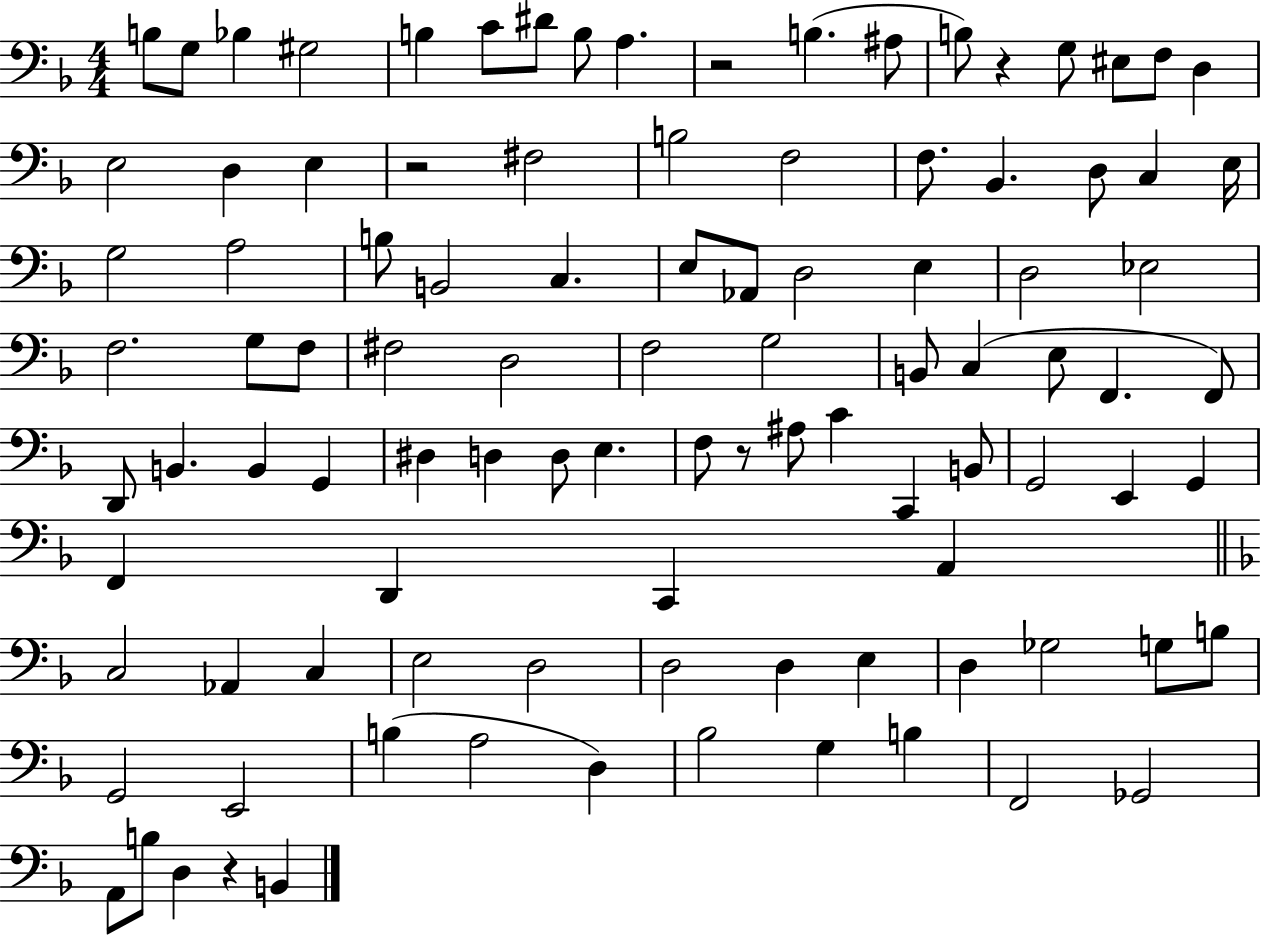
{
  \clef bass
  \numericTimeSignature
  \time 4/4
  \key f \major
  b8 g8 bes4 gis2 | b4 c'8 dis'8 b8 a4. | r2 b4.( ais8 | b8) r4 g8 eis8 f8 d4 | \break e2 d4 e4 | r2 fis2 | b2 f2 | f8. bes,4. d8 c4 e16 | \break g2 a2 | b8 b,2 c4. | e8 aes,8 d2 e4 | d2 ees2 | \break f2. g8 f8 | fis2 d2 | f2 g2 | b,8 c4( e8 f,4. f,8) | \break d,8 b,4. b,4 g,4 | dis4 d4 d8 e4. | f8 r8 ais8 c'4 c,4 b,8 | g,2 e,4 g,4 | \break f,4 d,4 c,4 a,4 | \bar "||" \break \key f \major c2 aes,4 c4 | e2 d2 | d2 d4 e4 | d4 ges2 g8 b8 | \break g,2 e,2 | b4( a2 d4) | bes2 g4 b4 | f,2 ges,2 | \break a,8 b8 d4 r4 b,4 | \bar "|."
}